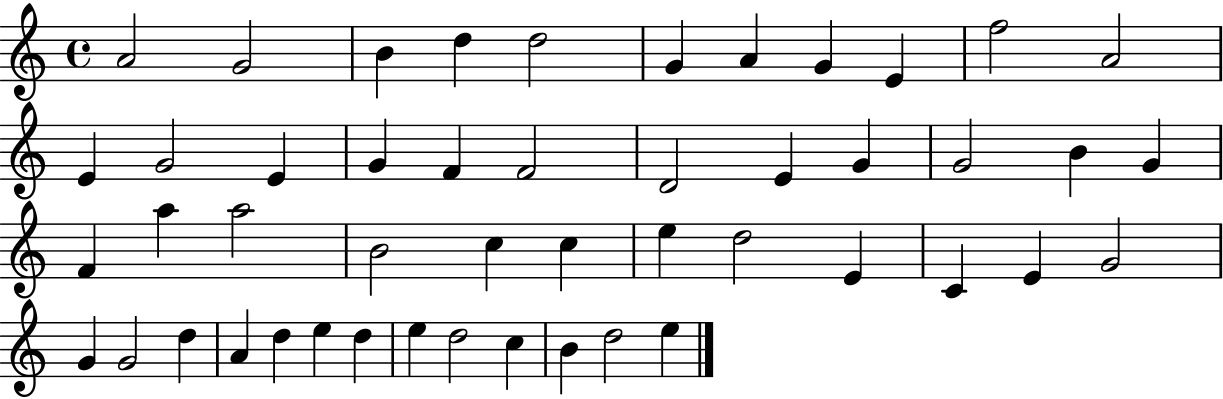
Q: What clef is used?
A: treble